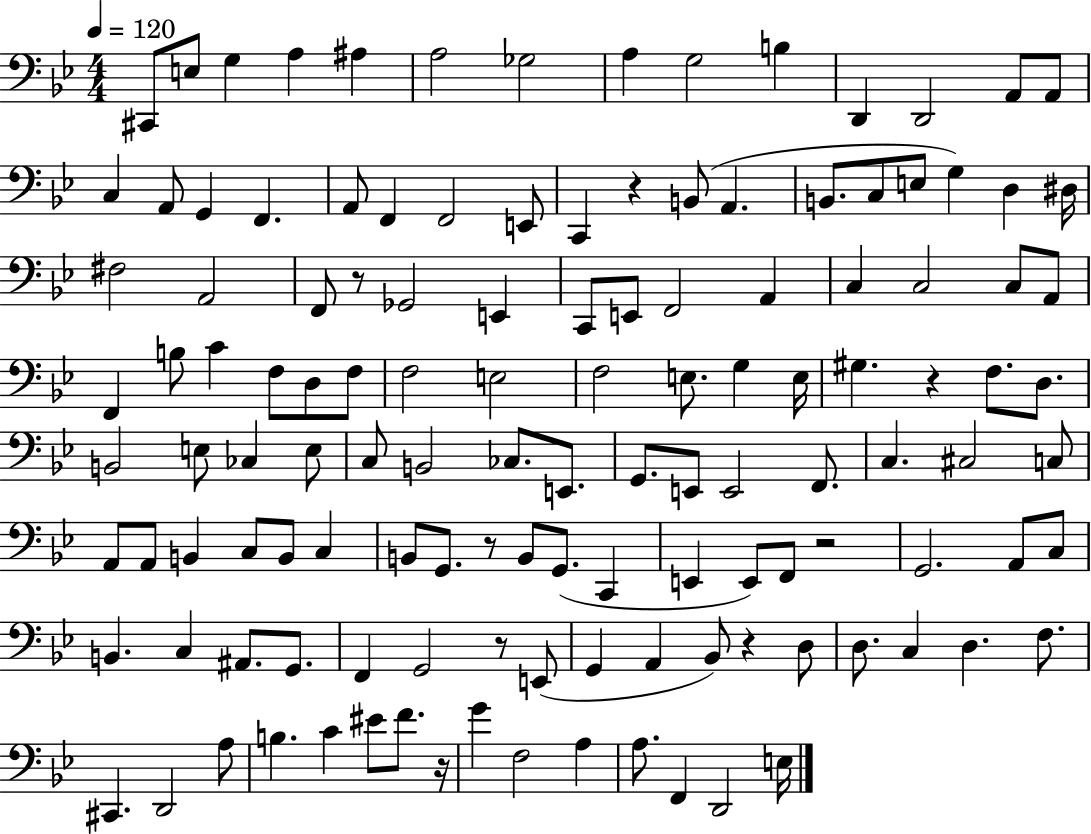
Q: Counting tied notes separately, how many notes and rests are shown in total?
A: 128